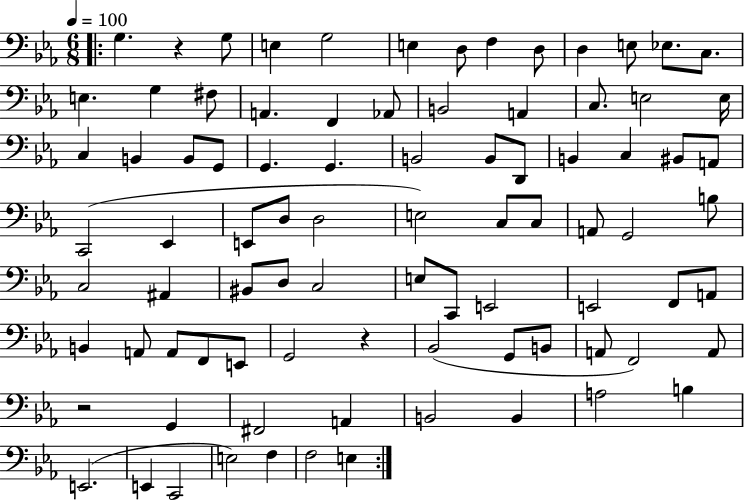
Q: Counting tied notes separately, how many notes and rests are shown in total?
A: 87